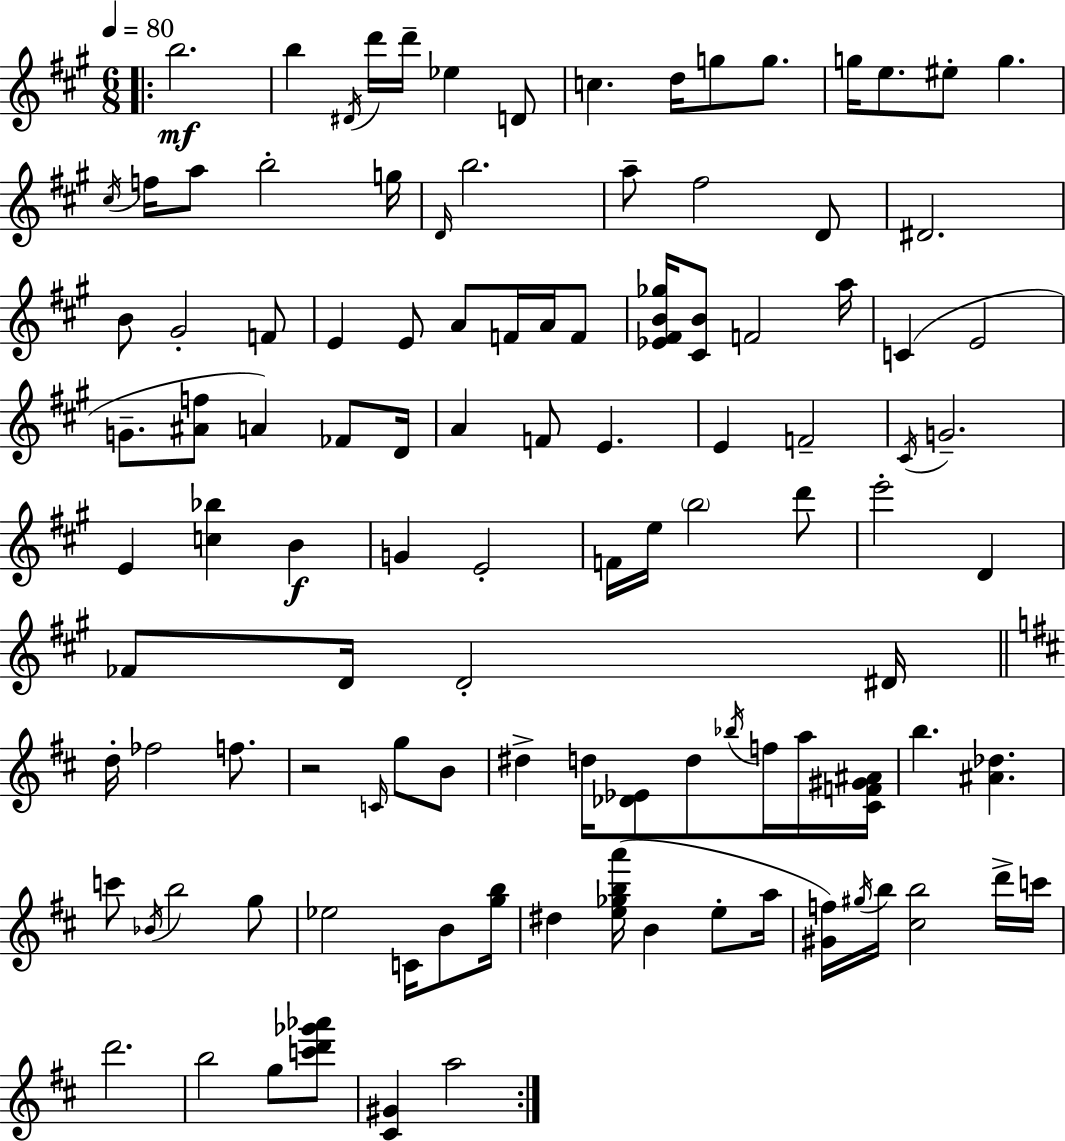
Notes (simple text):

B5/h. B5/q {D#4/s} D6/s D6/s Eb5/q D4/e C5/q. D5/s G5/e G5/e. G5/s E5/e. E#5/e G5/q. {C#5/s} F5/s A5/e B5/h G5/s {D4/s} B5/h. A5/e F#5/h D4/e D#4/h. B4/e G#4/h F4/e E4/q E4/e A4/e F4/s A4/s F4/e [Eb4,F#4,B4,Gb5]/s [C#4,B4]/e F4/h A5/s C4/q E4/h G4/e. [A#4,F5]/e A4/q Fb4/e D4/s A4/q F4/e E4/q. E4/q F4/h {C#4/s} G4/h. E4/q [C5,Bb5]/q B4/q G4/q E4/h F4/s E5/s B5/h D6/e E6/h D4/q Fb4/e D4/s D4/h D#4/s D5/s Fb5/h F5/e. R/h {C4/s} G5/e B4/e D#5/q D5/s [Db4,Eb4]/e D5/e {Bb5/s} F5/s A5/s [C#4,F4,G#4,A#4]/s B5/q. [A#4,Db5]/q. C6/e {Bb4/s} B5/h G5/e Eb5/h C4/s B4/e [G5,B5]/s D#5/q [E5,Gb5,B5,A6]/s B4/q E5/e A5/s [G#4,F5]/s {G#5/s} B5/s [C#5,B5]/h D6/s C6/s D6/h. B5/h G5/e [C6,D6,Gb6,Ab6]/e [C#4,G#4]/q A5/h